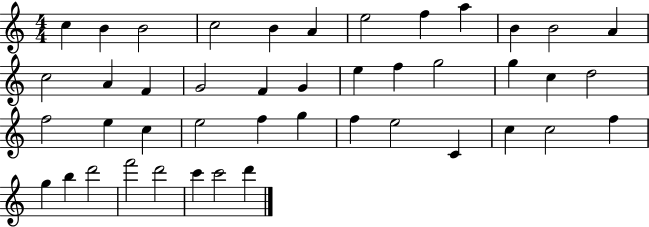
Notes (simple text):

C5/q B4/q B4/h C5/h B4/q A4/q E5/h F5/q A5/q B4/q B4/h A4/q C5/h A4/q F4/q G4/h F4/q G4/q E5/q F5/q G5/h G5/q C5/q D5/h F5/h E5/q C5/q E5/h F5/q G5/q F5/q E5/h C4/q C5/q C5/h F5/q G5/q B5/q D6/h F6/h D6/h C6/q C6/h D6/q